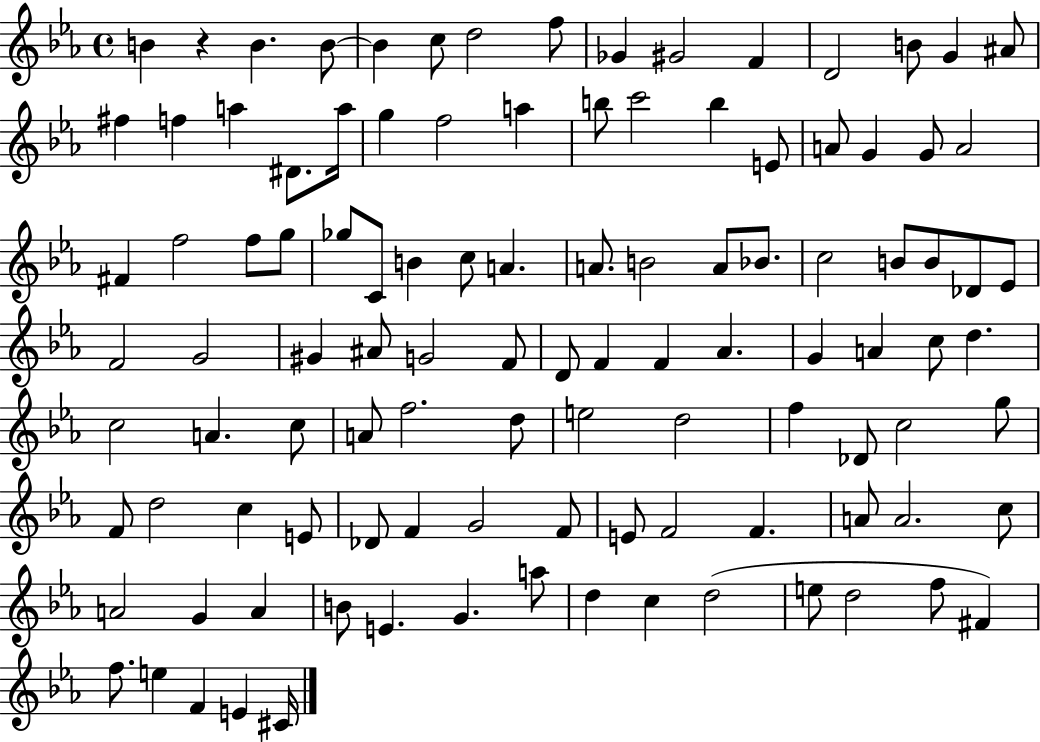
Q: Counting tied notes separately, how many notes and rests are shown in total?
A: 108